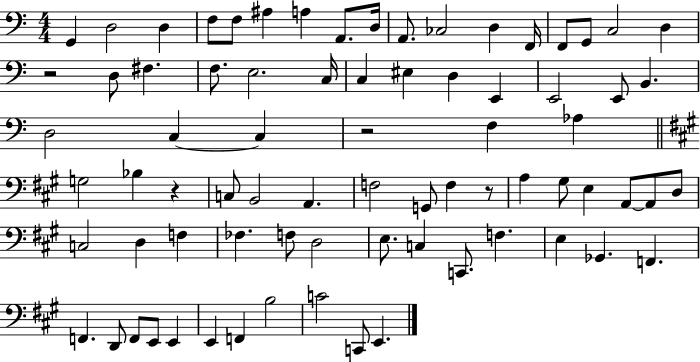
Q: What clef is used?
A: bass